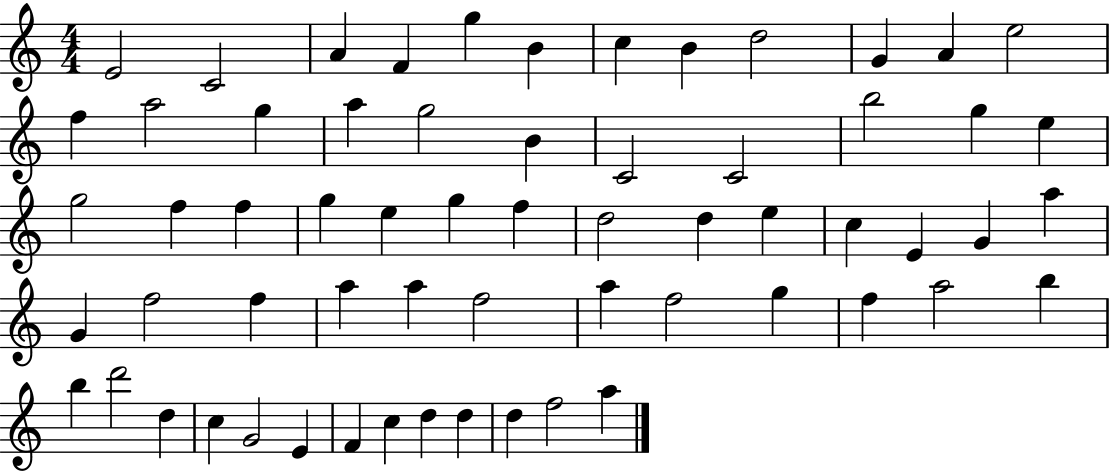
{
  \clef treble
  \numericTimeSignature
  \time 4/4
  \key c \major
  e'2 c'2 | a'4 f'4 g''4 b'4 | c''4 b'4 d''2 | g'4 a'4 e''2 | \break f''4 a''2 g''4 | a''4 g''2 b'4 | c'2 c'2 | b''2 g''4 e''4 | \break g''2 f''4 f''4 | g''4 e''4 g''4 f''4 | d''2 d''4 e''4 | c''4 e'4 g'4 a''4 | \break g'4 f''2 f''4 | a''4 a''4 f''2 | a''4 f''2 g''4 | f''4 a''2 b''4 | \break b''4 d'''2 d''4 | c''4 g'2 e'4 | f'4 c''4 d''4 d''4 | d''4 f''2 a''4 | \break \bar "|."
}